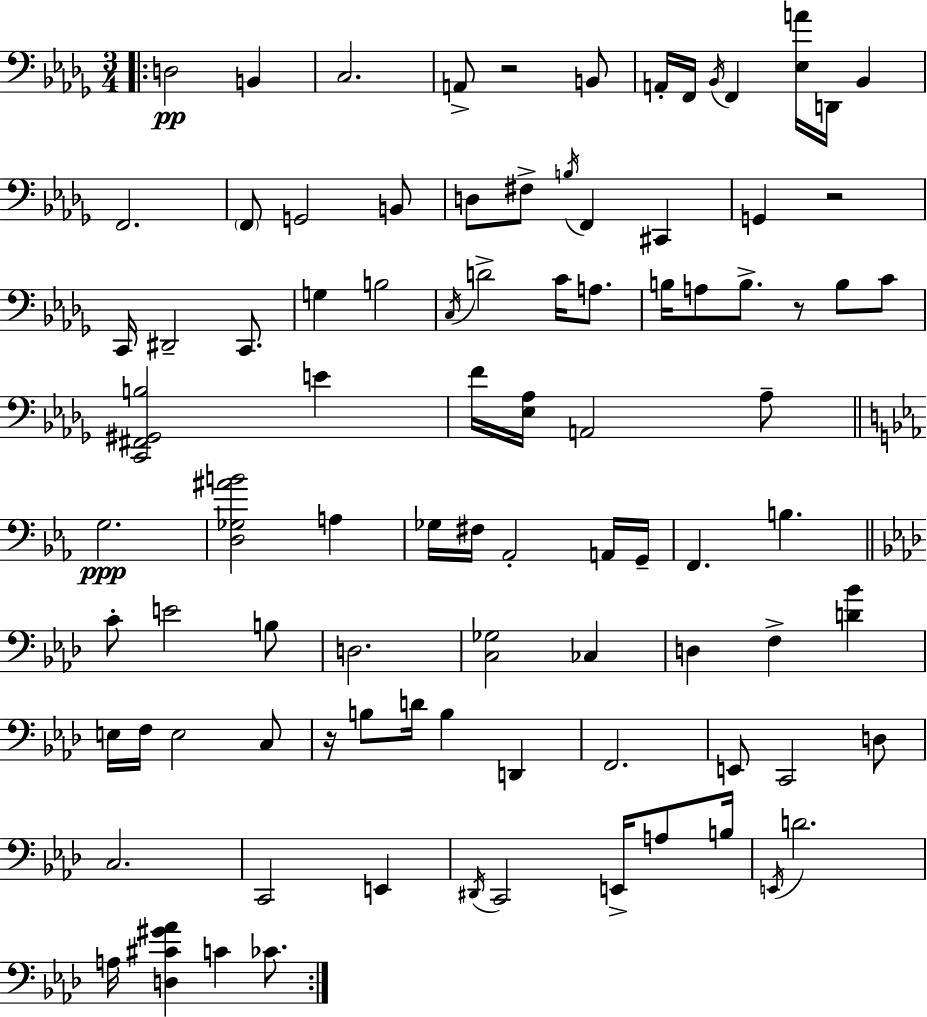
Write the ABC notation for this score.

X:1
T:
M:3/4
L:1/8
K:Bbm clef=bass
|: !pp!=D,4 =B,,2 | C,6 | !accent!=A,, z4 =B,, | .=A,,/2 F,,/2 {/B,,/2} F,,2 [E,=A]/2 =D,,/2 B,,2 |
F,,6 | F,, =G,,4 =B,, | =D, !accent!^F, {/=B,/2} =F,,2 ^C,,2 | =G,,2 z4 |
C,,/2 !tenuto!^D,,4 C,,3/2 | =G,2 =B,4 | {/C,/2} !accent!=D4 C/2 =A,3/2 | =B,/2 =A, !accent!=B,3/2 z =B, C |
[C,,^F,,^G,,=B,]4 =E2 | F/2 [E,A,]/2 =A,,4 !tenuto!_A, ||
K:Eb clef=bass
!ppp!G,6 | [D,_G,^A=B]4 =A,2 | _G,/2 ^F,/2 .A,,4 =A,,/2 !tenuto!=G,,/2 | F,,3 =B,3 ||
K:Ab clef=bass
.C =E4 =B, | =D,6 | [C,_G,]4 _C,2 | =D,2 !accent!F,2 [=DB]2 |
=E,/2 F,/2 =E,4 C, | z/2 =B, =D/2 =B,2 =D,,2 | F,,6 | =E,, C,,4 =D, |
C,6 | C,,4 =E,,2 | {/^D,,/2} C,,4 !accent!=E,,/2 =A, =B,/2 | {/=E,,/2} =D6 |
=A,/2 [=D,^C^G_A]2 =C2 _C3/2 :|